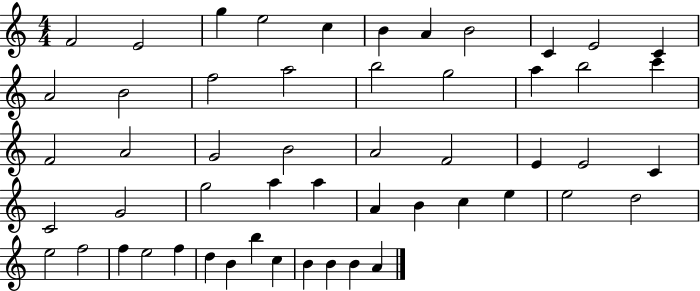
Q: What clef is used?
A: treble